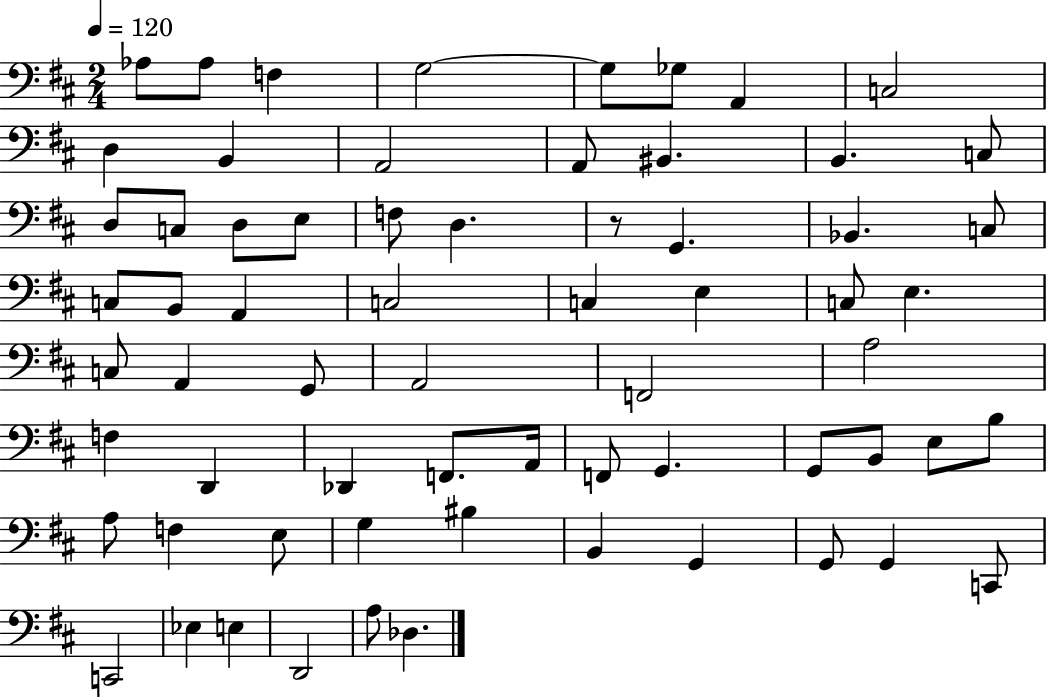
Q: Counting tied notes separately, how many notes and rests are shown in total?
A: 66